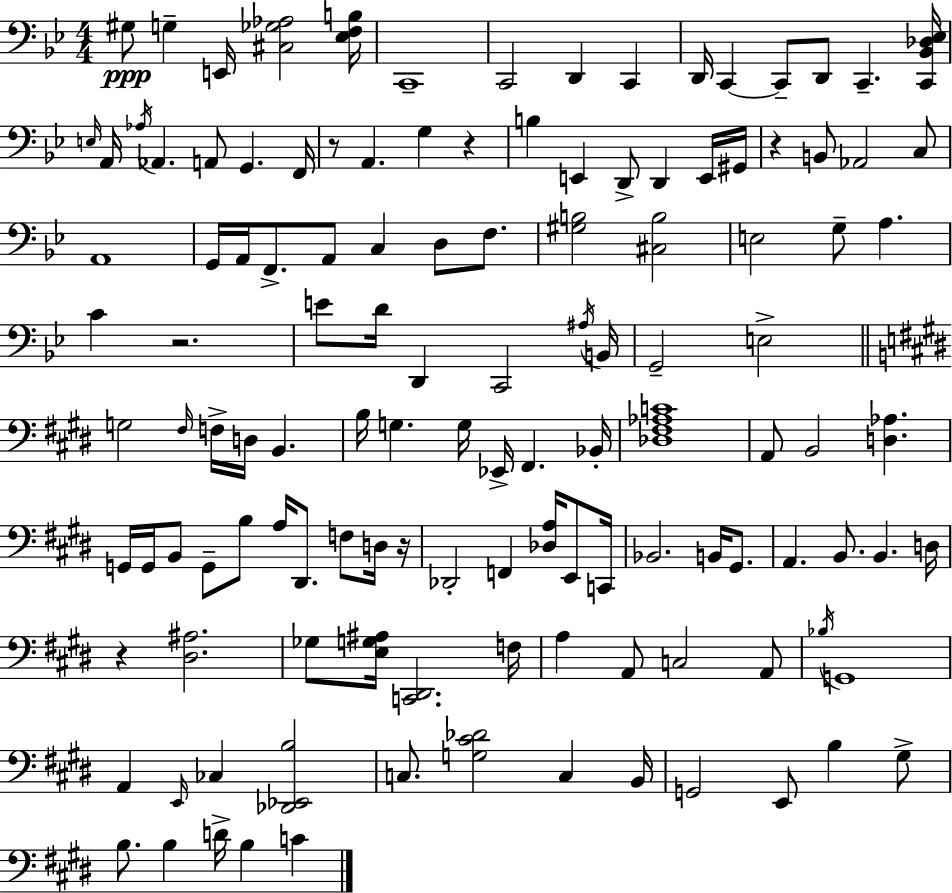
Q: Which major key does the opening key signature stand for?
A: Bb major